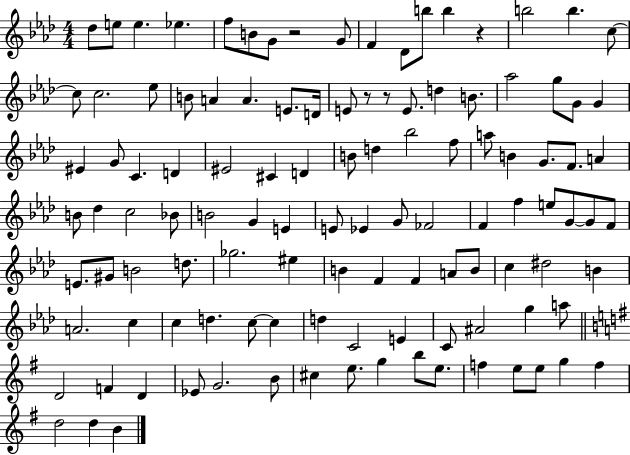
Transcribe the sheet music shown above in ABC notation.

X:1
T:
M:4/4
L:1/8
K:Ab
d =e =e3 _e3 | f =B G z4 G | F2 D =b =b2 z2 | =b4 =b3 c- |
c c6 e | =B =A2 =A3 =E3/2 =D/2 | =E z z =E3/2 =d2 =B3/2 | a4 g G G2 |
^E2 G C3 =D2 | ^E4 ^C2 =D2 | =B =d2 _b4 f | =a =B2 G3/2 F3/2 =A2 |
=B d2 c4 _B | =B4 G2 =E2 | =E _E2 G _F4 | F2 f2 =e G- G F |
=E3/2 ^G =B4 =d3/2 | _g6 ^e2 | =B2 F2 F2 =A =B | c2 ^d4 =B2 |
=A6 c2 | c2 =d3 c- c2 | =d2 C4 =E2 | C ^A4 g2 =a ||
K:G
D4 =F2 D2 | _E G6 B | ^c2 e3/2 g2 b e3/2 | =f2 e e g2 =f2 |
d4 d2 B2 |]